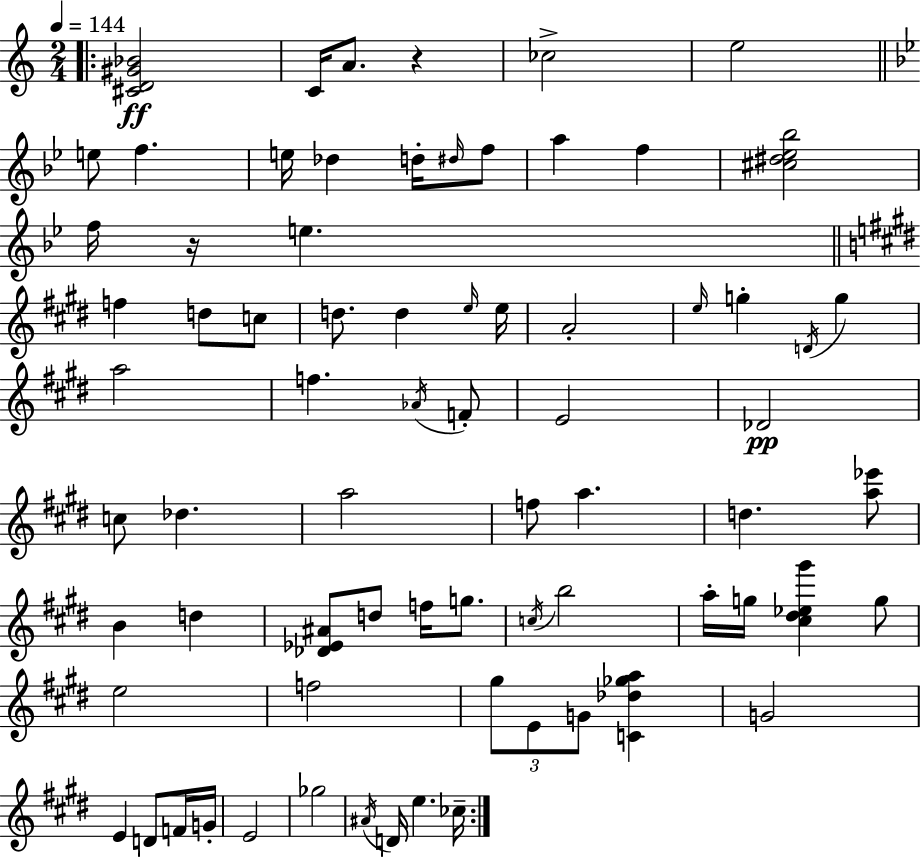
{
  \clef treble
  \numericTimeSignature
  \time 2/4
  \key c \major
  \tempo 4 = 144
  \repeat volta 2 { \bar ".|:" <cis' d' gis' bes'>2\ff | c'16 a'8. r4 | ces''2-> | e''2 | \break \bar "||" \break \key bes \major e''8 f''4. | e''16 des''4 d''16-. \grace { dis''16 } f''8 | a''4 f''4 | <cis'' dis'' ees'' bes''>2 | \break f''16 r16 e''4. | \bar "||" \break \key e \major f''4 d''8 c''8 | d''8. d''4 \grace { e''16 } e''16 | a'2-. | \grace { e''16 } g''4-. \acciaccatura { d'16 } g''4 | \break a''2 | f''4. \acciaccatura { aes'16 } f'8-. | e'2 | des'2\pp | \break c''8 des''4. | a''2 | f''8 a''4. | d''4. <a'' ees'''>8 | \break b'4 d''4 | <des' ees' ais'>8 d''8 f''16 g''8. | \acciaccatura { c''16 } b''2 | a''16-. g''16 <cis'' dis'' ees'' gis'''>4 g''8 | \break e''2 | f''2 | \tuplet 3/2 { gis''8 e'8 g'8 } <c' des'' ges'' a''>4 | g'2 | \break e'4 d'8 f'16 g'16-. | e'2 | ges''2 | \acciaccatura { ais'16 } d'16 e''4. ces''16-- | \break }
}